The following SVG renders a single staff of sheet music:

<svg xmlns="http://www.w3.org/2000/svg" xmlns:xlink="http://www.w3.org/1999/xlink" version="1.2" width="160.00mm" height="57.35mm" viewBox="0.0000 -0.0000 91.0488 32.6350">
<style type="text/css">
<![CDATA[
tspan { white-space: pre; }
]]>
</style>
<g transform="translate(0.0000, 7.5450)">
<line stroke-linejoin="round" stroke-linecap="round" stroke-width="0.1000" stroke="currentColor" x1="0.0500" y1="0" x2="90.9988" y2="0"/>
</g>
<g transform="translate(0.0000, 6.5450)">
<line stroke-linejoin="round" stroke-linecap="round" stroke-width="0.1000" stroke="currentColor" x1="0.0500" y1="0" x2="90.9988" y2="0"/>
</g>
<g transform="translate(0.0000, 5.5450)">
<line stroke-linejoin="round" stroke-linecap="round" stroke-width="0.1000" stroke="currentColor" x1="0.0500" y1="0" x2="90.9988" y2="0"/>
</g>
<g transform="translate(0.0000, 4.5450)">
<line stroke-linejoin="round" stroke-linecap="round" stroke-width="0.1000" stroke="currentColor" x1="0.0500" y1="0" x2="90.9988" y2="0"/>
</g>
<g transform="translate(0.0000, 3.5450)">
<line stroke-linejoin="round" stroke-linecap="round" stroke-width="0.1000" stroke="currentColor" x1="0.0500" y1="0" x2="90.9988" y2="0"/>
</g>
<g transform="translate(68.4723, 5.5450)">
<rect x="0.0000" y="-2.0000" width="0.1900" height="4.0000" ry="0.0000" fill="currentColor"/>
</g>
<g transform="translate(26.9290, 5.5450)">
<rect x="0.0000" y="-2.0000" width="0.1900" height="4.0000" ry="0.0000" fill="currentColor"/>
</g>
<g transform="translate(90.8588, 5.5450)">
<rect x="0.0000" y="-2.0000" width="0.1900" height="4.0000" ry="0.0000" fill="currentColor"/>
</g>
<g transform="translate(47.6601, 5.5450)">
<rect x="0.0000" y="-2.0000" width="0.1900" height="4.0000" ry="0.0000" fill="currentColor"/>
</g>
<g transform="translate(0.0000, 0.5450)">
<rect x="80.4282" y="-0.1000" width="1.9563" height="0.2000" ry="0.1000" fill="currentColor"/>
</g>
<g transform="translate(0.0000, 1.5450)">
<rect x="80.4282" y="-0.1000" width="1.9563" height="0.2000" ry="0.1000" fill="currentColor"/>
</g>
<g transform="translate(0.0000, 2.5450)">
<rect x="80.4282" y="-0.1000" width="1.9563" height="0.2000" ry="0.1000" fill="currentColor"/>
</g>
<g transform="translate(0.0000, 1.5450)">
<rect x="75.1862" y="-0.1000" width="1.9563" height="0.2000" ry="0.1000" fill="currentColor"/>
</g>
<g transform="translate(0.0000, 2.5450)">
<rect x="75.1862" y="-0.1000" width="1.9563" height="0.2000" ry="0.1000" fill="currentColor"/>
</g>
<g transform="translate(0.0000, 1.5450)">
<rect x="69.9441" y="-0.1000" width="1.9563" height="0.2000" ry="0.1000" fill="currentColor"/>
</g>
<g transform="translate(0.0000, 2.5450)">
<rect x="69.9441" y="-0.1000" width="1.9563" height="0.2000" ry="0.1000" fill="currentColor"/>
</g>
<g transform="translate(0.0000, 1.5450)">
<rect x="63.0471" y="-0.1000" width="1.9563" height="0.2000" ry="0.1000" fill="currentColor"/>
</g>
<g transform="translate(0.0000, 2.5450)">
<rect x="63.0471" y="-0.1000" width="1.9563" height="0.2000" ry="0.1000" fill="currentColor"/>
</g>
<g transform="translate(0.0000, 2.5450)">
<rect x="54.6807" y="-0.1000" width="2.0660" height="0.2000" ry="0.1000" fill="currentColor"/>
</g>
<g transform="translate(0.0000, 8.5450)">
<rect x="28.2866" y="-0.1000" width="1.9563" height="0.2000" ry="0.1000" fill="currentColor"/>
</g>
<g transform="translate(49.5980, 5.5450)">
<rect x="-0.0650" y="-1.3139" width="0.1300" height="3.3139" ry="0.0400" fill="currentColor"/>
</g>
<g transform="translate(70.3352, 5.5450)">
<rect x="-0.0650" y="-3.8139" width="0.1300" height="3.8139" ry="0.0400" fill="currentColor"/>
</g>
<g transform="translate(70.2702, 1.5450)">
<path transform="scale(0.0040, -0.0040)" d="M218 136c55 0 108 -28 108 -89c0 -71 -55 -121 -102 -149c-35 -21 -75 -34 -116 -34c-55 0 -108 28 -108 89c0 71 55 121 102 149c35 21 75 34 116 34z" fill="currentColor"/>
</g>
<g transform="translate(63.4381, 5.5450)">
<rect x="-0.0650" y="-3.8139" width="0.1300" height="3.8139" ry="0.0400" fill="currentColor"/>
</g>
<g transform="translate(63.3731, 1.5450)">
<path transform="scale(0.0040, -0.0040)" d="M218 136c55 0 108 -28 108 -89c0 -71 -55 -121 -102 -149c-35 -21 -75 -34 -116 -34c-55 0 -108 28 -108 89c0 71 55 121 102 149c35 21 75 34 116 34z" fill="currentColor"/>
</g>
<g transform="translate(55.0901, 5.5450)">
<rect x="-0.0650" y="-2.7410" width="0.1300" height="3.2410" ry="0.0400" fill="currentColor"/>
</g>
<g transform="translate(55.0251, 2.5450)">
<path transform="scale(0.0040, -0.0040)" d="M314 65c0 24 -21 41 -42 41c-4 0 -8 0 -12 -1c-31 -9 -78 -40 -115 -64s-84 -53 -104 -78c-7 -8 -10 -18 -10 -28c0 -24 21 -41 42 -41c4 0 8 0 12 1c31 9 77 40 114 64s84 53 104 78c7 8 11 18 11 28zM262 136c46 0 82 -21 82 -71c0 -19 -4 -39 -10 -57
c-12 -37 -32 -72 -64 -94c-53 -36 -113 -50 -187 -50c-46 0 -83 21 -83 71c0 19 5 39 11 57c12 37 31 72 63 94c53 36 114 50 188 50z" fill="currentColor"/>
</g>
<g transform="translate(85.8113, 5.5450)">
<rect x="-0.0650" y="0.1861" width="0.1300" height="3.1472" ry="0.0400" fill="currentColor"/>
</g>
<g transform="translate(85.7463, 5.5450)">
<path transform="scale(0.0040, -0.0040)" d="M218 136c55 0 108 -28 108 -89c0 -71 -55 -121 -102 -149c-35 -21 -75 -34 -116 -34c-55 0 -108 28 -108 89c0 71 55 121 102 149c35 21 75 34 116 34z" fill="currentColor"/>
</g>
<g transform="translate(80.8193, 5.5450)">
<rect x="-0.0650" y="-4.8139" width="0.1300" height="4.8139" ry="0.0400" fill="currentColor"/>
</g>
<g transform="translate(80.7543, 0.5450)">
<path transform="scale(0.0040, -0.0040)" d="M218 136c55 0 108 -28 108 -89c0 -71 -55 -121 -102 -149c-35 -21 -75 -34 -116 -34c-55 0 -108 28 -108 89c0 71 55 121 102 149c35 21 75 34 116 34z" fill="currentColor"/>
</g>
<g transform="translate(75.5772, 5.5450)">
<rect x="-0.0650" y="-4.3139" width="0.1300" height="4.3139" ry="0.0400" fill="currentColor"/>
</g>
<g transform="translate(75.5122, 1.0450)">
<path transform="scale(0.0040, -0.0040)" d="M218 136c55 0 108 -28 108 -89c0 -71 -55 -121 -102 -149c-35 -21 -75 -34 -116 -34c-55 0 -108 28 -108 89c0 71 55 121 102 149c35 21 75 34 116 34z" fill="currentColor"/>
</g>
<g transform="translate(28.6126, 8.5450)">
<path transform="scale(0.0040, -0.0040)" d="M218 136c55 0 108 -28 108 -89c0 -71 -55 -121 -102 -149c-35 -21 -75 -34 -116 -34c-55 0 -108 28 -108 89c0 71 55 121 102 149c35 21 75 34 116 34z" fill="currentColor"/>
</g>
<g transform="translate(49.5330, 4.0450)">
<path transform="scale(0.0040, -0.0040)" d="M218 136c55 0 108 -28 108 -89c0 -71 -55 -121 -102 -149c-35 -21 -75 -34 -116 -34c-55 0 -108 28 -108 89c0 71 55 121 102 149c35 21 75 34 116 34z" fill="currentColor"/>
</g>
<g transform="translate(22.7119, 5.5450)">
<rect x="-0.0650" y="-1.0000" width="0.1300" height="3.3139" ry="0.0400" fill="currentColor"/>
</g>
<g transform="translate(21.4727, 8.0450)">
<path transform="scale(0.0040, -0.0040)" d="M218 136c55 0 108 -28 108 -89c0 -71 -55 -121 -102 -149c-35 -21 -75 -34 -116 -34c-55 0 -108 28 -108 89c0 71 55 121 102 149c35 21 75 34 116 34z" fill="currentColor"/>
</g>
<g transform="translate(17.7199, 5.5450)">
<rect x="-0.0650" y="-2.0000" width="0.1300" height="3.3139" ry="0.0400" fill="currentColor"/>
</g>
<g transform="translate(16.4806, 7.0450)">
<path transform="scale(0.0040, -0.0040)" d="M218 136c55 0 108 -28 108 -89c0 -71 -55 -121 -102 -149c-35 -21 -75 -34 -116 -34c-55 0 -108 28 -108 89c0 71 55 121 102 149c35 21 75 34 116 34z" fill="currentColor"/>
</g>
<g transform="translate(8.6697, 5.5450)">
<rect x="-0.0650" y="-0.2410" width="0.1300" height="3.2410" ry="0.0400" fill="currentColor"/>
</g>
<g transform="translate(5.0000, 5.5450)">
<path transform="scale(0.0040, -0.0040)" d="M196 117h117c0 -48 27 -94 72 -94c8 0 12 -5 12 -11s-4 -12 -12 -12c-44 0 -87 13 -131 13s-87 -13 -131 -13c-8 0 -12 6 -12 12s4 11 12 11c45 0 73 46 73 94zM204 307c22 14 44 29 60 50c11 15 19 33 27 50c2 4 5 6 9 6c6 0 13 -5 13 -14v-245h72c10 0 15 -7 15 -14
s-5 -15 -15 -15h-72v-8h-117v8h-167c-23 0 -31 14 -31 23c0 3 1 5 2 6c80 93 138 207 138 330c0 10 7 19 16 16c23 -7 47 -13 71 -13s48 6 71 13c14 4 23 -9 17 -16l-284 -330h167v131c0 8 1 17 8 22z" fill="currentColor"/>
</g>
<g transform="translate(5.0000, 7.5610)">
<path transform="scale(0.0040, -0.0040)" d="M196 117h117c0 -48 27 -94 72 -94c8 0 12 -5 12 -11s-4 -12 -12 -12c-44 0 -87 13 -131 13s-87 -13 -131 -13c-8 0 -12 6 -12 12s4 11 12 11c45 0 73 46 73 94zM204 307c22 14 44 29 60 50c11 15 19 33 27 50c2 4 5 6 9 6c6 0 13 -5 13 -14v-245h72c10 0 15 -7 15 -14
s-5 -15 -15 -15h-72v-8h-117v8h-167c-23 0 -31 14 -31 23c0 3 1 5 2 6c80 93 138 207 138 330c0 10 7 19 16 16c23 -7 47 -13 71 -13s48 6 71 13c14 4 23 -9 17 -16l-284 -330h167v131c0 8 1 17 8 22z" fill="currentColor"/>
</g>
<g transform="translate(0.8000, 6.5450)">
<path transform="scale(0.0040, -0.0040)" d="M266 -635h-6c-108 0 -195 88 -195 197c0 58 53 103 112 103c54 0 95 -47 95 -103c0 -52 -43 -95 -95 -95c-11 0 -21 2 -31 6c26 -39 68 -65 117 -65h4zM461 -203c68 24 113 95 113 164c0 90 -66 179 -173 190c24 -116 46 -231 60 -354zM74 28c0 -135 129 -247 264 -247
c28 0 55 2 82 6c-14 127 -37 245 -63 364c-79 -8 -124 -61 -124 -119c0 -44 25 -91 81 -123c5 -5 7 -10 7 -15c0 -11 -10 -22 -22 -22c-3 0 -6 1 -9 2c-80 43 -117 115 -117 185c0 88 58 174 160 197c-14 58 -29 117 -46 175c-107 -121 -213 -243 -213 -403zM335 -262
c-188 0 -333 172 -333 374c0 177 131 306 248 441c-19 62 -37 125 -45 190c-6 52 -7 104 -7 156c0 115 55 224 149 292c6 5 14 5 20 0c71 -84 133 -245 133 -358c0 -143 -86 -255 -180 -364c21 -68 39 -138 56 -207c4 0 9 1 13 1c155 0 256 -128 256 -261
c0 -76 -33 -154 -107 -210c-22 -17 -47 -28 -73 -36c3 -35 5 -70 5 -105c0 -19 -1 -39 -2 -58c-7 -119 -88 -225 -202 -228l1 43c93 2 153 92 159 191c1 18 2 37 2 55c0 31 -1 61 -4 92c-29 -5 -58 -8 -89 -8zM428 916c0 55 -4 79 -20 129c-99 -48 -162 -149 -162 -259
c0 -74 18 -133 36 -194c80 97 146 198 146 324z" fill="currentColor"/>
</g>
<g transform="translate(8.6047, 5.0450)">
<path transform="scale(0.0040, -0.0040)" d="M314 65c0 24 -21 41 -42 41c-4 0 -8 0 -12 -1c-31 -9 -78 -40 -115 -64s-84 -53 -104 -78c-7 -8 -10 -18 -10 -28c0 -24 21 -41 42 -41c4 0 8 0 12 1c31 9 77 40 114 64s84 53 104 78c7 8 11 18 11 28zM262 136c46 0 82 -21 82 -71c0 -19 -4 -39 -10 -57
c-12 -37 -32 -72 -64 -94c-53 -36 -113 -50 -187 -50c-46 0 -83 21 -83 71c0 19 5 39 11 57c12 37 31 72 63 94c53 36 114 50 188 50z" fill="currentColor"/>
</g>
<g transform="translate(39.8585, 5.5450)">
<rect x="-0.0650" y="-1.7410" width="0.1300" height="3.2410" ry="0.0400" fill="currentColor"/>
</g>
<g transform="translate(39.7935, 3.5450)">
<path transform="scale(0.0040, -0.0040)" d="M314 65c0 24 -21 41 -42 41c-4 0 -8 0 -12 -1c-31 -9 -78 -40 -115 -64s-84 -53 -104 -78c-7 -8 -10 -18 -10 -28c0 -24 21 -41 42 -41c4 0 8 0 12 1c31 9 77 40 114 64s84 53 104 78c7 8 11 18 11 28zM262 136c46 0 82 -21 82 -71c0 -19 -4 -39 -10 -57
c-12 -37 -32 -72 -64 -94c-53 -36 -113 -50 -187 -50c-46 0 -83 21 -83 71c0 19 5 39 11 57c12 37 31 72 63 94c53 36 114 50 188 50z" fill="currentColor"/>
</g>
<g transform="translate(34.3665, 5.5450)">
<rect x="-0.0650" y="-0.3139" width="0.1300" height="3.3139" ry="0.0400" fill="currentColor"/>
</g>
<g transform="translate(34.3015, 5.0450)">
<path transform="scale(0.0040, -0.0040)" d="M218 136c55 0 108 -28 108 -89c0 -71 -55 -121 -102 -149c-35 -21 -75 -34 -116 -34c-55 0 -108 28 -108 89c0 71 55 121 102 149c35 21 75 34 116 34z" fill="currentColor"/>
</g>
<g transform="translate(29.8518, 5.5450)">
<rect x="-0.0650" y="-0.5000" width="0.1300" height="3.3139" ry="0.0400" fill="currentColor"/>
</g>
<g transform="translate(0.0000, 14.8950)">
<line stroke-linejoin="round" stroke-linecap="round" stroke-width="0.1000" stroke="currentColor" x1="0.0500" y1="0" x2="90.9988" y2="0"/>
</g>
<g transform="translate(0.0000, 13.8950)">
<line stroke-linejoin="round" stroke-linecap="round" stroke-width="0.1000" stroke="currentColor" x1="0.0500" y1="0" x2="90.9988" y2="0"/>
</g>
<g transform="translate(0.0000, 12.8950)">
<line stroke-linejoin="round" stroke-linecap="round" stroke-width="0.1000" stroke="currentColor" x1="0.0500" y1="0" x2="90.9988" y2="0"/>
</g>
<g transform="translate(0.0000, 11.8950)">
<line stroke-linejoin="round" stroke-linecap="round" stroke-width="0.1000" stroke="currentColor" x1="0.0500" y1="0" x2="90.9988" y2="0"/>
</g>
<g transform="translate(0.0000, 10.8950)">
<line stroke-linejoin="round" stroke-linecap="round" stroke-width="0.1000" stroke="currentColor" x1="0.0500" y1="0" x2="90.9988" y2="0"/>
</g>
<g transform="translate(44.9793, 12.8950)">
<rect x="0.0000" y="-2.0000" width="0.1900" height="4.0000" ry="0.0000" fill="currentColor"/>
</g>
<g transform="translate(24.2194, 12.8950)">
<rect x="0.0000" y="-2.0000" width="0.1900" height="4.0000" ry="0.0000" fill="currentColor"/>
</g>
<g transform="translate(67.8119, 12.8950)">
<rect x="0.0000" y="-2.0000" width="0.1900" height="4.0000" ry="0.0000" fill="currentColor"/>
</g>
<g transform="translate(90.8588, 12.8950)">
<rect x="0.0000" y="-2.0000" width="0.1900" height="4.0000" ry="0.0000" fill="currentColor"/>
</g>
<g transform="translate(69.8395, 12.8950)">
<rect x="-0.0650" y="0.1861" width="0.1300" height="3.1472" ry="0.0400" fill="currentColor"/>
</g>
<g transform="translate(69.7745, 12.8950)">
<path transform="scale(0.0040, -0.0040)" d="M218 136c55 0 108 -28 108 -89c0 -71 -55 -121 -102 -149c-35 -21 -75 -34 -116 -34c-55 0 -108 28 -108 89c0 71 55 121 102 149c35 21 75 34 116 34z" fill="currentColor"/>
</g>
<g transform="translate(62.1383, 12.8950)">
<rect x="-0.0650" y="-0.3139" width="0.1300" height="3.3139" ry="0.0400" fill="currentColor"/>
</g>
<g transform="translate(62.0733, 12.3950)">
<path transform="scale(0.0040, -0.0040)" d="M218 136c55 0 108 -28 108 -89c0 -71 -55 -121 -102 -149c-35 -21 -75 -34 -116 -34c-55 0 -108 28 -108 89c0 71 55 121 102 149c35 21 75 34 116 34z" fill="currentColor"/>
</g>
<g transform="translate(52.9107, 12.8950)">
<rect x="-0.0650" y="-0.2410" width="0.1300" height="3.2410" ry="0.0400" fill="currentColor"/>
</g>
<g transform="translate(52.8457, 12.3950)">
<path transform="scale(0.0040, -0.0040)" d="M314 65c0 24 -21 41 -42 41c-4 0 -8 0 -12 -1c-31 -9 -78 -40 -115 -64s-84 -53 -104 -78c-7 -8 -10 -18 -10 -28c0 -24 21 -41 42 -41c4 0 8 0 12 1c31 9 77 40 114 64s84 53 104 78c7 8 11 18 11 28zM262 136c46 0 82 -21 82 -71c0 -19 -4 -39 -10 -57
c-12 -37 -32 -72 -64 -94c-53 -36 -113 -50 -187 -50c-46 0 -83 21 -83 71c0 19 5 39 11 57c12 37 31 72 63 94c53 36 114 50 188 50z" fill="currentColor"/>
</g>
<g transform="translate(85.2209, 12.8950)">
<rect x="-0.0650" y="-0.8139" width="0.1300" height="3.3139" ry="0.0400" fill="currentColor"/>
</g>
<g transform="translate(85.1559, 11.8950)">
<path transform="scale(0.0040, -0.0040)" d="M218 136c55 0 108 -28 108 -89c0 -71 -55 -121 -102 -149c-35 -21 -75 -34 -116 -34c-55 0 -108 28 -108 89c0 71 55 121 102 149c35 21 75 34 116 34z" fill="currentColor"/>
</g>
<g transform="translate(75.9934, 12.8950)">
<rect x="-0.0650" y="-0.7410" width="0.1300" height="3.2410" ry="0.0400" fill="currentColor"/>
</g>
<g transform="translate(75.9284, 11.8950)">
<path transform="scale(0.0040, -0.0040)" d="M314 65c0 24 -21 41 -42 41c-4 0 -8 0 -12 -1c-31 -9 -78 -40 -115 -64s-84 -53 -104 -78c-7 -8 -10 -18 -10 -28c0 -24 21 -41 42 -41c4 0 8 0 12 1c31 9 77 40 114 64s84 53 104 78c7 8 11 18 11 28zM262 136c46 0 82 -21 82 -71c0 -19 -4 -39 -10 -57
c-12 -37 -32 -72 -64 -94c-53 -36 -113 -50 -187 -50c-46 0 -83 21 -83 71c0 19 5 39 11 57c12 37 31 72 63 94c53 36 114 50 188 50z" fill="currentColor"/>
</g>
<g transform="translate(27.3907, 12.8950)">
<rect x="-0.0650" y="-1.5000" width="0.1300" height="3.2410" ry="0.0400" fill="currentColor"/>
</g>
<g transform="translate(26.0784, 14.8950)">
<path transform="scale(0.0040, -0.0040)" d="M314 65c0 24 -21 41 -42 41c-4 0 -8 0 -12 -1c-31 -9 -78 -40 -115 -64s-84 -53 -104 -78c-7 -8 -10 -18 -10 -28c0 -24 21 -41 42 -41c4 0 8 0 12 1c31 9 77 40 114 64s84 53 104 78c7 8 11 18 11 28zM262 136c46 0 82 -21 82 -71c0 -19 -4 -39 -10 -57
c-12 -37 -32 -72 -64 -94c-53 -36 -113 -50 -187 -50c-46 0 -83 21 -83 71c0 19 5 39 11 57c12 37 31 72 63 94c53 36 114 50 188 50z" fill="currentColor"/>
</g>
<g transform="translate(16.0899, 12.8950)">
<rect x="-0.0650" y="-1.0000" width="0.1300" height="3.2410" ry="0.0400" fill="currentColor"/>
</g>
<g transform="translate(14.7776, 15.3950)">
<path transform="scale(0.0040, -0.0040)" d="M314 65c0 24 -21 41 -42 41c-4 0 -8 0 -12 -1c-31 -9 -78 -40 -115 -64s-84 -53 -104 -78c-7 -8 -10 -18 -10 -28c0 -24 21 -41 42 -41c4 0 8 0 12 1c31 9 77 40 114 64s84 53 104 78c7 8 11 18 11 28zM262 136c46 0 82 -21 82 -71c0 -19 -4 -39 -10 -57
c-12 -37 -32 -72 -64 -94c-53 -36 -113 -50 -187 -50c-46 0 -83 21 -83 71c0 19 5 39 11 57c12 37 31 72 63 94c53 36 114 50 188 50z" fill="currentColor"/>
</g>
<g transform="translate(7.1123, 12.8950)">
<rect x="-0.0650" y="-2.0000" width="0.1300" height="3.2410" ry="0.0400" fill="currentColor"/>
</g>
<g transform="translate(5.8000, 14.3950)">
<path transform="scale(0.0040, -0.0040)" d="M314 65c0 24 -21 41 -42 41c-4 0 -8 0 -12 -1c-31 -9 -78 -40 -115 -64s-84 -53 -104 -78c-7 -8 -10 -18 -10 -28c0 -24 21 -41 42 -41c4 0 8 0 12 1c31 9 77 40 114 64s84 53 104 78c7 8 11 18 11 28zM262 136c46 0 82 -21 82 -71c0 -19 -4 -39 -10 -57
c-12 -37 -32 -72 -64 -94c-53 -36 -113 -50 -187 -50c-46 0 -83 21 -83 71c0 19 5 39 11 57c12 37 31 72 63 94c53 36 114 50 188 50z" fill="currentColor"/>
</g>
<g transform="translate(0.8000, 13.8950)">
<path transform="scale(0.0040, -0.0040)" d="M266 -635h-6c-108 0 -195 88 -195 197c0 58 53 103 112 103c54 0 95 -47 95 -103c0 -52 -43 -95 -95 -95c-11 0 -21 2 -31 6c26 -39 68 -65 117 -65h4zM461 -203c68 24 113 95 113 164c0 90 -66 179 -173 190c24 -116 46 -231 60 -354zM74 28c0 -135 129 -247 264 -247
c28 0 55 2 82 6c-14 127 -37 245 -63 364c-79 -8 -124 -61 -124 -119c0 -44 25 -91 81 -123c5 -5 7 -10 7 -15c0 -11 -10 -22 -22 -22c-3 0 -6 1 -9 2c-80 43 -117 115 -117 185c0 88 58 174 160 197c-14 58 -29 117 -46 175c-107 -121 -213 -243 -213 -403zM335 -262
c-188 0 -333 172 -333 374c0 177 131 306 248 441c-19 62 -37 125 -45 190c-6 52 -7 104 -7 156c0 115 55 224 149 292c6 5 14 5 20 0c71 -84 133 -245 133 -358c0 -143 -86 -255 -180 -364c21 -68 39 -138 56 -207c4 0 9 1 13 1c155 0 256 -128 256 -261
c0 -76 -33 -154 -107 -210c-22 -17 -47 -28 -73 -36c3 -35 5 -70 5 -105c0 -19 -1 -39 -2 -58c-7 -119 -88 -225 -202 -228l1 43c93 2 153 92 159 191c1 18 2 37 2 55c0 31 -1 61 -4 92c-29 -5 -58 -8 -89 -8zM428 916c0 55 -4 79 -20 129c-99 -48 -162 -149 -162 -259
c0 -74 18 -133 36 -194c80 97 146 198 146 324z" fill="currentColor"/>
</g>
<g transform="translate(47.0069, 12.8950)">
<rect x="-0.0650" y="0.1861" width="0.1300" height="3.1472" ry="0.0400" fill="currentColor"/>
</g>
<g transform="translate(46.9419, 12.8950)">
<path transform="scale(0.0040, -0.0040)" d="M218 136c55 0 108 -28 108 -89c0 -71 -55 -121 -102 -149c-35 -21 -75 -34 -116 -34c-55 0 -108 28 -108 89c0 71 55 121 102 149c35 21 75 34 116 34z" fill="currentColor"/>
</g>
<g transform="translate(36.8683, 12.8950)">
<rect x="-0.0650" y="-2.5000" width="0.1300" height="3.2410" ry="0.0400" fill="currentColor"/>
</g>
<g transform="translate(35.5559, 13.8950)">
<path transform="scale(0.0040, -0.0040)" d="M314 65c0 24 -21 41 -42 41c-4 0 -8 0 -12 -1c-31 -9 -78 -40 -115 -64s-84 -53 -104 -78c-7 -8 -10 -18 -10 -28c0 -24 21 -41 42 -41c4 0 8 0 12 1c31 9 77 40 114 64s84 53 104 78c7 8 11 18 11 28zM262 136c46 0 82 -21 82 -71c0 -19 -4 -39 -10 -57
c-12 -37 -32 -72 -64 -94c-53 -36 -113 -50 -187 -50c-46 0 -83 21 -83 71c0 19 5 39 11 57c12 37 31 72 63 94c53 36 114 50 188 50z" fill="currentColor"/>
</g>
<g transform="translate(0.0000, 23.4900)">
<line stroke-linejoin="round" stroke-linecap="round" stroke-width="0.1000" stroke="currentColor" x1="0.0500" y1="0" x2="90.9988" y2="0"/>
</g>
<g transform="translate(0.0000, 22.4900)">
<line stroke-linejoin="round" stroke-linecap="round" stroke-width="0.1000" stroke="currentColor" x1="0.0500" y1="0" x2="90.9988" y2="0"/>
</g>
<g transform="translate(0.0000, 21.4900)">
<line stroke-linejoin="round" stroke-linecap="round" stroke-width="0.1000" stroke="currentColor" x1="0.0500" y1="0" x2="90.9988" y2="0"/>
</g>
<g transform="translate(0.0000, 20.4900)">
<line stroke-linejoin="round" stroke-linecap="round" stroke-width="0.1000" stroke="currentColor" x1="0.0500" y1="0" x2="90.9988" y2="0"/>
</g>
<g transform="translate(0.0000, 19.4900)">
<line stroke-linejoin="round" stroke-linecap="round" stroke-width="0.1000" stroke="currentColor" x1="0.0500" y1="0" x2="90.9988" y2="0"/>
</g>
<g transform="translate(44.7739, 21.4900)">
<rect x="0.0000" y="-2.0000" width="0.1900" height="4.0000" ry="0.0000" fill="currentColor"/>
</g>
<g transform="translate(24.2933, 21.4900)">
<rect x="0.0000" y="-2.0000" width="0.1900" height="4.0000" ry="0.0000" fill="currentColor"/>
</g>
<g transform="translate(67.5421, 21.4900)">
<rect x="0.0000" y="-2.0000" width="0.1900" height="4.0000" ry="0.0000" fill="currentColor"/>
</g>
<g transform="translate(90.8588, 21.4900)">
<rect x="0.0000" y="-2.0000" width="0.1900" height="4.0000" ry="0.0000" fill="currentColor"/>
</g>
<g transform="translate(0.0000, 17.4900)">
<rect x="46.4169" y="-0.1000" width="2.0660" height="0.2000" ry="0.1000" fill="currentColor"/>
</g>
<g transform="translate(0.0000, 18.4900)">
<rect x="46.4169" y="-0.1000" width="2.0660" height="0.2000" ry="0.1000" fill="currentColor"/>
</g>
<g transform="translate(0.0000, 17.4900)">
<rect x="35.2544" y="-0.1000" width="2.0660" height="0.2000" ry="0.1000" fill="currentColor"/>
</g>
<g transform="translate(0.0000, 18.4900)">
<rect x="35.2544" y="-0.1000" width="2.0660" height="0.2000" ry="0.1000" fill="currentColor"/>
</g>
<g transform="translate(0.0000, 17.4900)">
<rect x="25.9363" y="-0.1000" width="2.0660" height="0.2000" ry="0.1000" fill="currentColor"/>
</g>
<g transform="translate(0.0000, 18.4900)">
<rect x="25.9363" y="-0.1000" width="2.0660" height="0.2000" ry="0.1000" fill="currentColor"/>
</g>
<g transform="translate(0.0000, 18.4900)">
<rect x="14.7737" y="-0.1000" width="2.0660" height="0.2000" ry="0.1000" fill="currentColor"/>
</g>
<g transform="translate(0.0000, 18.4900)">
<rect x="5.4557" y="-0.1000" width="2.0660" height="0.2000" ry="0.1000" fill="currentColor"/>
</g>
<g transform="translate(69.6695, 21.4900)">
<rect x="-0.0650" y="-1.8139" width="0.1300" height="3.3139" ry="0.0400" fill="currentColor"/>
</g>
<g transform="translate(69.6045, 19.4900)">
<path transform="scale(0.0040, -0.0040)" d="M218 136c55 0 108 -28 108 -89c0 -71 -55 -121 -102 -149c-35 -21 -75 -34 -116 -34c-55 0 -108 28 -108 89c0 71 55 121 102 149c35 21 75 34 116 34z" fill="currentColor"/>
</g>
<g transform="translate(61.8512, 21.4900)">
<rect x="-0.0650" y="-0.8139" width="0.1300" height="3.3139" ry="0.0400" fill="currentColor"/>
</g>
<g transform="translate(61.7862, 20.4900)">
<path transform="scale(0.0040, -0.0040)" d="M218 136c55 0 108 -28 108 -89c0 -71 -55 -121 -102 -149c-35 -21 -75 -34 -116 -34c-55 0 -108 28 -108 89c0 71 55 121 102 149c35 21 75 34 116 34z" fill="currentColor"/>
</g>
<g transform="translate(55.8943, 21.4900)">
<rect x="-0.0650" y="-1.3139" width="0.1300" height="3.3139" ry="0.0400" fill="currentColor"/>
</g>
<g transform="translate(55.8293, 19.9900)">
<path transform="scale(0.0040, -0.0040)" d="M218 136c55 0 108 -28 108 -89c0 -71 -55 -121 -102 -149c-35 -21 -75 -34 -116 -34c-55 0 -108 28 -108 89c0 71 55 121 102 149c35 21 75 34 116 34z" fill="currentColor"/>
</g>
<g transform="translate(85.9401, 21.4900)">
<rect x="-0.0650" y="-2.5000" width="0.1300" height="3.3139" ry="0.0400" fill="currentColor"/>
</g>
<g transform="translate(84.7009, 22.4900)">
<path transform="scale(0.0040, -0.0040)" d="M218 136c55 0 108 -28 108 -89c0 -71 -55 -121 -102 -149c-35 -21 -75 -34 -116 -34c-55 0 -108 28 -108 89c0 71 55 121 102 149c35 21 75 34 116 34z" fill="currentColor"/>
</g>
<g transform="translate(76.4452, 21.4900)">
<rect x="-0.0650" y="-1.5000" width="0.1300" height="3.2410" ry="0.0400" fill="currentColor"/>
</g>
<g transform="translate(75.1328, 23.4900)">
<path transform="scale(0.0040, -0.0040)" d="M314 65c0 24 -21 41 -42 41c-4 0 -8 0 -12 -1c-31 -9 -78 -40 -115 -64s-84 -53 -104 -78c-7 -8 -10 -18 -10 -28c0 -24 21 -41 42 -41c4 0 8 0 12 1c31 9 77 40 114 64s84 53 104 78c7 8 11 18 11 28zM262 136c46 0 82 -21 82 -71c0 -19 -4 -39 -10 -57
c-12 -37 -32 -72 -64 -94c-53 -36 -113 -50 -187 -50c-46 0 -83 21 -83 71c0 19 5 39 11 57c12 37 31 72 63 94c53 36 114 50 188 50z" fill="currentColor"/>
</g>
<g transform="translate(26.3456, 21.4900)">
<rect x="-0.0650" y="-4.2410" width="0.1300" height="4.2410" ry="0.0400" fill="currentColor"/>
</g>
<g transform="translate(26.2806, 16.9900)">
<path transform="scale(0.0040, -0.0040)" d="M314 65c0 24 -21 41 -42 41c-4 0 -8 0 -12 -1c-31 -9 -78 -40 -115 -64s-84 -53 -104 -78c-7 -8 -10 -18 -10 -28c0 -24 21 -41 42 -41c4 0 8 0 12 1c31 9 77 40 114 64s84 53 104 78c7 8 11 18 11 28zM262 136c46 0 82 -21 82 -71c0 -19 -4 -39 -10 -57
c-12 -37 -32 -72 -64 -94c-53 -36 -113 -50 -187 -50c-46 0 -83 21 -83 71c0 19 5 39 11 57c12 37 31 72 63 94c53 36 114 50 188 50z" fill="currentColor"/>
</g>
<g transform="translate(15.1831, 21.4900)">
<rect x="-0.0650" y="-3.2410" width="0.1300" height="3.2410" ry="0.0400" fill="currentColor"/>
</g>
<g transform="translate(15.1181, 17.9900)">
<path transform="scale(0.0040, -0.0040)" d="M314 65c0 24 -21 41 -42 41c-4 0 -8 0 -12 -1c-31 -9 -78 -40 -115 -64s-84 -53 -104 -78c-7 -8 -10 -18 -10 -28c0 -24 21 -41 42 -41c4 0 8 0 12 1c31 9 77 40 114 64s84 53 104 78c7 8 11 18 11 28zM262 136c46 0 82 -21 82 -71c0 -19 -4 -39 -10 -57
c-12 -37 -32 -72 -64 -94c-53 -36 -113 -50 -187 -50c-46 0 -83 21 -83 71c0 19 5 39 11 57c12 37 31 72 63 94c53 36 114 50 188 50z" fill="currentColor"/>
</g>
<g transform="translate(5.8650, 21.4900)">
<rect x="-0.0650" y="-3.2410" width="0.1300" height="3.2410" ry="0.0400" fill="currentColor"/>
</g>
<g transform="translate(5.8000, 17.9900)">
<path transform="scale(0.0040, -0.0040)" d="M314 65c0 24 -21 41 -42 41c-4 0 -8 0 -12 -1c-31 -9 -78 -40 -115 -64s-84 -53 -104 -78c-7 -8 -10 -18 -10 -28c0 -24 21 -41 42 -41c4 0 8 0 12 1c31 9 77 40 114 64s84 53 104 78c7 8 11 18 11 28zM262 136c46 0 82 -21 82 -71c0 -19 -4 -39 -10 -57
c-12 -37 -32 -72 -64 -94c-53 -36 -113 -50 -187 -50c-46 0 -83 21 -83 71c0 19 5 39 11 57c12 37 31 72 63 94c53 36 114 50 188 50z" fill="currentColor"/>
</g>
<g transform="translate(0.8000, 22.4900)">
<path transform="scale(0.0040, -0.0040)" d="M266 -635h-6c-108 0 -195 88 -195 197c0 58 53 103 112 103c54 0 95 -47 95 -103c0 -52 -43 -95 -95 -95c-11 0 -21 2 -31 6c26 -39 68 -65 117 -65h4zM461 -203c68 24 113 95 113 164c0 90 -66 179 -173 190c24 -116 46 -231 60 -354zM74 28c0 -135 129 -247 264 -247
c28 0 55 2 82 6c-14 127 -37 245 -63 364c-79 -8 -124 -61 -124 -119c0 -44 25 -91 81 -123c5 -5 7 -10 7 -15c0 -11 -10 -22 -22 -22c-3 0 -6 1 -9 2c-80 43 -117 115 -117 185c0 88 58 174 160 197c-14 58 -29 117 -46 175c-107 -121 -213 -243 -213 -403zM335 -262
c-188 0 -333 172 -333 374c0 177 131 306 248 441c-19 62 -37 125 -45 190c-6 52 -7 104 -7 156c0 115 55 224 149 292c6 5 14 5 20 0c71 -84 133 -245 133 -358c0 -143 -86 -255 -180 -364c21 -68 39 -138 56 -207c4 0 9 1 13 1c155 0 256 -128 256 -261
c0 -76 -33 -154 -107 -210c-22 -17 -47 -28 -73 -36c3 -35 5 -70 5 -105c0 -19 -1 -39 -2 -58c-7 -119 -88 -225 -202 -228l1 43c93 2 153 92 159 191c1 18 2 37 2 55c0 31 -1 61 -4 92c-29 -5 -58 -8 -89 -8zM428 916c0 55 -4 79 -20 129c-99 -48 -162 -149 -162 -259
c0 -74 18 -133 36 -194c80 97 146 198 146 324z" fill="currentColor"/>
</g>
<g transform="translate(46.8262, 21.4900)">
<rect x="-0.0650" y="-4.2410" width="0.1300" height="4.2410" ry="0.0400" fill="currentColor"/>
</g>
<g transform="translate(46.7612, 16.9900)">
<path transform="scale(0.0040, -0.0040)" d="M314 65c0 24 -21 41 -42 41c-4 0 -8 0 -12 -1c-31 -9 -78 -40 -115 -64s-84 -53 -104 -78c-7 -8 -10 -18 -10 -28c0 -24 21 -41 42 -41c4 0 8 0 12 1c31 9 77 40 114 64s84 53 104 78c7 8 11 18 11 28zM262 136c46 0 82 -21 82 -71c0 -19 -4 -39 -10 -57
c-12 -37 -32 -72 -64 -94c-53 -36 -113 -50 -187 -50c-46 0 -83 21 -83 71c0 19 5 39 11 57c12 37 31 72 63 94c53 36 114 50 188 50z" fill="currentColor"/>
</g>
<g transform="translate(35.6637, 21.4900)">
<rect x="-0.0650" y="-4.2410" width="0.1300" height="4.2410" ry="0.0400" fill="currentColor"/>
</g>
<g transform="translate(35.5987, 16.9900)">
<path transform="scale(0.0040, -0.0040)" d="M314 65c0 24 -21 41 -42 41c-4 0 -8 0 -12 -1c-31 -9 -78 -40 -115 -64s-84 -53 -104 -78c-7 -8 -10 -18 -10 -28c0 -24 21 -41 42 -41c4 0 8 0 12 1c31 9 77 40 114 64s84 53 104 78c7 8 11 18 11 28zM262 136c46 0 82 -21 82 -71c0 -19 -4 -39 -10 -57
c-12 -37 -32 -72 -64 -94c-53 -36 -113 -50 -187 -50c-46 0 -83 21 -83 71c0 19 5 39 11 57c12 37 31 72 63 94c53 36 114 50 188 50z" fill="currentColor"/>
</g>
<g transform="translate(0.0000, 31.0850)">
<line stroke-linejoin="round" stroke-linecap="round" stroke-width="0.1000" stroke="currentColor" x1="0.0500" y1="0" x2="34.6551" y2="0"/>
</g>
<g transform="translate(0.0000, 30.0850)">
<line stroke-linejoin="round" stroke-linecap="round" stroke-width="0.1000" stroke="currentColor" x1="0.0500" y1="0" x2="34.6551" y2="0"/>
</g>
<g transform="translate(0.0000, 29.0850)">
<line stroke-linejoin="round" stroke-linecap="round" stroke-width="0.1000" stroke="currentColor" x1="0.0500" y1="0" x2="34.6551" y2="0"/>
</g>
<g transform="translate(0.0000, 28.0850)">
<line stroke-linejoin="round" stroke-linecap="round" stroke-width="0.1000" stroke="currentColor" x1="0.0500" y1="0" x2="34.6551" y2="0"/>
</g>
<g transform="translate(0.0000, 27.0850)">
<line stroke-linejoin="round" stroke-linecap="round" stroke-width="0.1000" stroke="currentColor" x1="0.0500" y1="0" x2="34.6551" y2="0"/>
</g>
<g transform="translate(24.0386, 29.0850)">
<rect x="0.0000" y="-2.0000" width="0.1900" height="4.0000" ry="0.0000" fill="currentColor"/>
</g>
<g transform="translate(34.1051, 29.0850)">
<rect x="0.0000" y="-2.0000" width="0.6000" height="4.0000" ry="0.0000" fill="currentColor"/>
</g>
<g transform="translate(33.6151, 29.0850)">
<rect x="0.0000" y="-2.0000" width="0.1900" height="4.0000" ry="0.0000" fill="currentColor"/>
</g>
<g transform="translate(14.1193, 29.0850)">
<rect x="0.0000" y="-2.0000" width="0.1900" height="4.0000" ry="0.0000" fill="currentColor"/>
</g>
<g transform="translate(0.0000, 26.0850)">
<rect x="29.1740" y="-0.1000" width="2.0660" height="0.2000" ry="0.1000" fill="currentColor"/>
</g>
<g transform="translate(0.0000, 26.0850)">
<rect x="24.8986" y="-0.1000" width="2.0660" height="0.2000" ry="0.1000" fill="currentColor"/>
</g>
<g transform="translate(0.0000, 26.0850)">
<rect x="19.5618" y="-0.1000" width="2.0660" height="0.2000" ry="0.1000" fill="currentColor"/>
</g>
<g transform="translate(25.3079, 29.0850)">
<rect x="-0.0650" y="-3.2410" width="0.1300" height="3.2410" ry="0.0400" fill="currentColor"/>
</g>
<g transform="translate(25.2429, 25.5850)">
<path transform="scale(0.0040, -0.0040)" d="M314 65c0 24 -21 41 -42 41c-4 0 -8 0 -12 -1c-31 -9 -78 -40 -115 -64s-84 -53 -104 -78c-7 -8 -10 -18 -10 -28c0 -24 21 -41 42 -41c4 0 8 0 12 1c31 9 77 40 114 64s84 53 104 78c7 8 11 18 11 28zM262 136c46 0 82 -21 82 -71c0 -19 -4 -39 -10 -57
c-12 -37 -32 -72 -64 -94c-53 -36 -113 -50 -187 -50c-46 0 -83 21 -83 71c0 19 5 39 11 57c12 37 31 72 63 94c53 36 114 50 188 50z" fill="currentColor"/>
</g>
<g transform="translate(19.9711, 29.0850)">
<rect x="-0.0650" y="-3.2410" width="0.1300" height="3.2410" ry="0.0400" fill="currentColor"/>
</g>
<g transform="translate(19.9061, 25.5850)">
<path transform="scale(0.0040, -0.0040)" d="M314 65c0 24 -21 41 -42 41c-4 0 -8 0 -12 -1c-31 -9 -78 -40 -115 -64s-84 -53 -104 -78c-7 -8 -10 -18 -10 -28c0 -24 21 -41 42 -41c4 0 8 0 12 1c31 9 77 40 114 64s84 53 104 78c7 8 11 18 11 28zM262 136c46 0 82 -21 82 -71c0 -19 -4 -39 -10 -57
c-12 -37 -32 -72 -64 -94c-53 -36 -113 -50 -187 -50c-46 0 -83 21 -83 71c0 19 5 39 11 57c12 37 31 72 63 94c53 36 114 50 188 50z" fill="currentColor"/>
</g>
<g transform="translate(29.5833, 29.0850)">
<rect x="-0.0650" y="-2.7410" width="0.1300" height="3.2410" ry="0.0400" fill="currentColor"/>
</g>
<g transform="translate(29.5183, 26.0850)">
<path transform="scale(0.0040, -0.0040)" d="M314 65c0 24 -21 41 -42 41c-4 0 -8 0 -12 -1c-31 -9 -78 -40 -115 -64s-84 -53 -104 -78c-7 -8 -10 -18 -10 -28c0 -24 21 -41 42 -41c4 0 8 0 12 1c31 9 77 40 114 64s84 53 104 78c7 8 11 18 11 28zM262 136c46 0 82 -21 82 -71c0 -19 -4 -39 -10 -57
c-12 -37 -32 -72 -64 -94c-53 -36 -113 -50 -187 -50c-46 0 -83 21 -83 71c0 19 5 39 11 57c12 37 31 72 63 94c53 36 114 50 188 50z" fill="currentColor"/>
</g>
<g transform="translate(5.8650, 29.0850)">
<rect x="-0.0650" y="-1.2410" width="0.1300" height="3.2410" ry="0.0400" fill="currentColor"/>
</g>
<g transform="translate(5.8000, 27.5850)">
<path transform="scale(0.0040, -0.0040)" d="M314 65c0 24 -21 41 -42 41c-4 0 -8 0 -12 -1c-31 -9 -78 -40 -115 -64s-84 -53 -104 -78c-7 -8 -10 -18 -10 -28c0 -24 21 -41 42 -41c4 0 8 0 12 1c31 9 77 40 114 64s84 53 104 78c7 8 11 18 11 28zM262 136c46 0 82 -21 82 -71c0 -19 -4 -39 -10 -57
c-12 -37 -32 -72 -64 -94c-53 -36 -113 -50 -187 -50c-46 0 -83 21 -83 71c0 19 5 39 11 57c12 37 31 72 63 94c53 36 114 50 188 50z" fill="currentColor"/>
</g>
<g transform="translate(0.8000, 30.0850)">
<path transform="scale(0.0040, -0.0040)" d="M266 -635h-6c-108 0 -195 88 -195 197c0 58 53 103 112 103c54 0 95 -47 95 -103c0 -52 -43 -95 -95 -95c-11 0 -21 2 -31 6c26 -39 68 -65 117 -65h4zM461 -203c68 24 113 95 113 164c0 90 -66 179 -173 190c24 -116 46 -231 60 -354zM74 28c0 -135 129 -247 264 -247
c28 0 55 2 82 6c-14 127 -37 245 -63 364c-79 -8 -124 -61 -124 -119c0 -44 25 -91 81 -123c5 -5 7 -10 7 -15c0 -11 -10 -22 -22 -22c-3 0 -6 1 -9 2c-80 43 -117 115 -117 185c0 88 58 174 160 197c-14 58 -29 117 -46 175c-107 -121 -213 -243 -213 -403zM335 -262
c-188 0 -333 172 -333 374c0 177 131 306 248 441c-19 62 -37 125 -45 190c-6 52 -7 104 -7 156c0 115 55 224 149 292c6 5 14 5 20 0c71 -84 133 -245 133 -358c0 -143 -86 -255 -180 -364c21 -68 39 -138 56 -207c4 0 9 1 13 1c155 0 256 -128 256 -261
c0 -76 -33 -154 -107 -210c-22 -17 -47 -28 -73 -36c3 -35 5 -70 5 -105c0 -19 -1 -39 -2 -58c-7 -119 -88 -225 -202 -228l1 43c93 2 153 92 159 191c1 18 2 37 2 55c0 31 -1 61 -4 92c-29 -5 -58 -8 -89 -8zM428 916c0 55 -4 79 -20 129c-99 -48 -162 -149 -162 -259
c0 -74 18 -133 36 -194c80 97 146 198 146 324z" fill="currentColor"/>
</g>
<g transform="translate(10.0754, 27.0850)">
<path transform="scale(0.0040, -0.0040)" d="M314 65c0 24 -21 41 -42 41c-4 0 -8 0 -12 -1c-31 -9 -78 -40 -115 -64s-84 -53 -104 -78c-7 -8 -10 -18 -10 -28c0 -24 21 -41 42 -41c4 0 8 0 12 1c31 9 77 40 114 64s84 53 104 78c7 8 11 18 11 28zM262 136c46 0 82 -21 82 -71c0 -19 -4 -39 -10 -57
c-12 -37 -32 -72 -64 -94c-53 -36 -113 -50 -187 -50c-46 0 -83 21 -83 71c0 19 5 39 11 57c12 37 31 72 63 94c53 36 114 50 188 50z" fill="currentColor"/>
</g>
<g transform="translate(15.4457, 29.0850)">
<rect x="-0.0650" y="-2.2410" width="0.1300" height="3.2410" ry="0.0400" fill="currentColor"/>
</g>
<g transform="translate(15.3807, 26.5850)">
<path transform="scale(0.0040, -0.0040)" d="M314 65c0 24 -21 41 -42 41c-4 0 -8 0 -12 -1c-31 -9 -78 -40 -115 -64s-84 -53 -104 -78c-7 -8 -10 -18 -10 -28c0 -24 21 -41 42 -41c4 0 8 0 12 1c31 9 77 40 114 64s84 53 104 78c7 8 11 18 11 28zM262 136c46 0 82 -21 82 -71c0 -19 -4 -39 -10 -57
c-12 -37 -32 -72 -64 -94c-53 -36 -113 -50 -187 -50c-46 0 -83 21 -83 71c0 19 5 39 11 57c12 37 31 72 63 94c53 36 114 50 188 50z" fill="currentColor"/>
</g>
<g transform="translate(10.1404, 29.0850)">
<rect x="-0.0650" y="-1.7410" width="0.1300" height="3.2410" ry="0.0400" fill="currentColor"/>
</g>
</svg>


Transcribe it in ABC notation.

X:1
T:
M:4/4
L:1/8
K:C
c4 F2 D2 | C2 c2 f4 | e2 a4 c'2 | c'2 d'2 e'2 B2 |
F4 D4 | E4 G4 | B2 c4 c2 | B2 d4 d2 |
b4 b4 | d'4 d'4 | d'4 e2 d2 | f2 E4 G2 |
e4 f4 | g4 b4 | b4 a4 |]